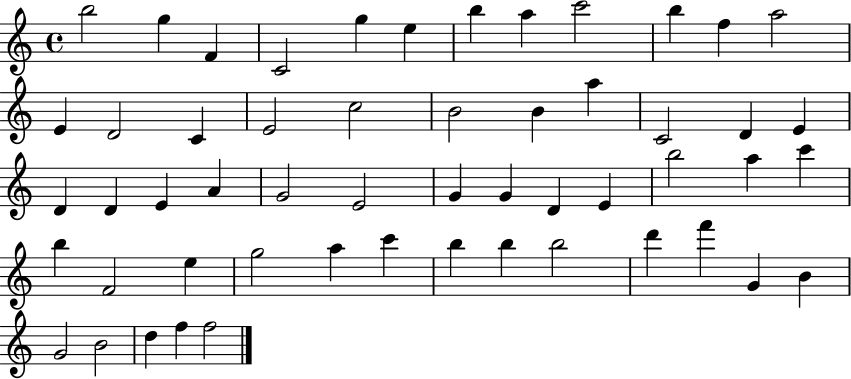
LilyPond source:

{
  \clef treble
  \time 4/4
  \defaultTimeSignature
  \key c \major
  b''2 g''4 f'4 | c'2 g''4 e''4 | b''4 a''4 c'''2 | b''4 f''4 a''2 | \break e'4 d'2 c'4 | e'2 c''2 | b'2 b'4 a''4 | c'2 d'4 e'4 | \break d'4 d'4 e'4 a'4 | g'2 e'2 | g'4 g'4 d'4 e'4 | b''2 a''4 c'''4 | \break b''4 f'2 e''4 | g''2 a''4 c'''4 | b''4 b''4 b''2 | d'''4 f'''4 g'4 b'4 | \break g'2 b'2 | d''4 f''4 f''2 | \bar "|."
}